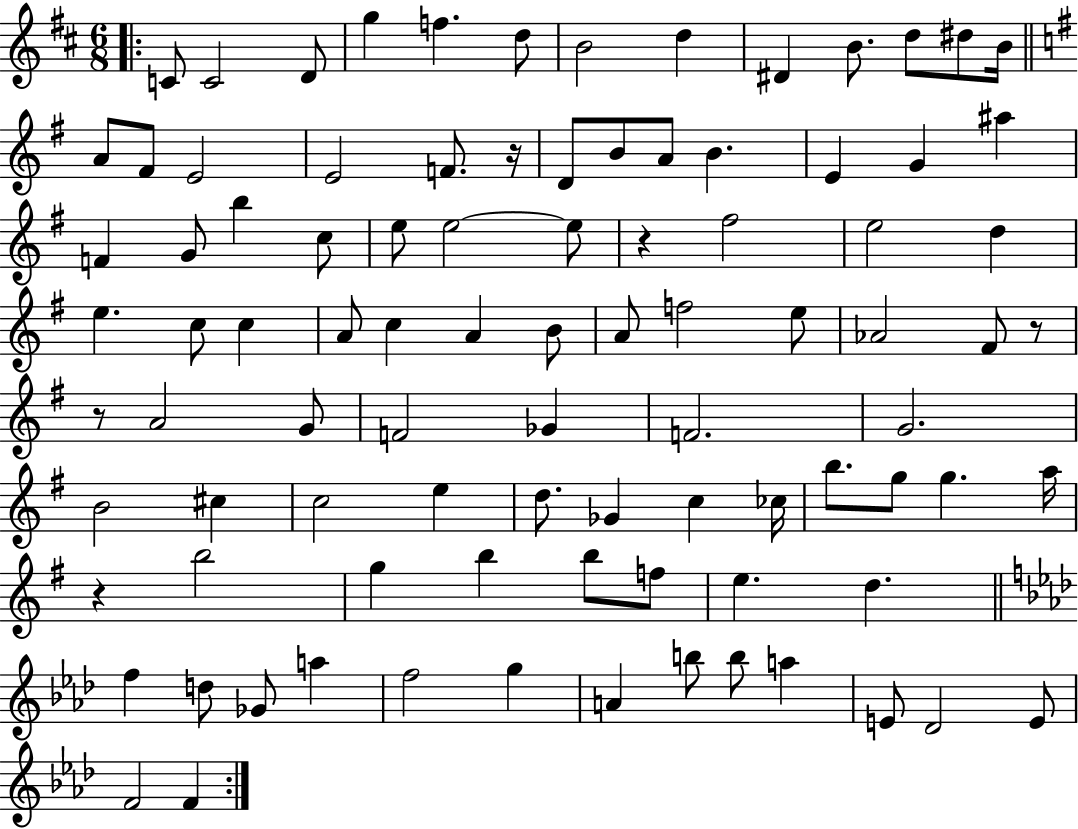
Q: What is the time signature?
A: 6/8